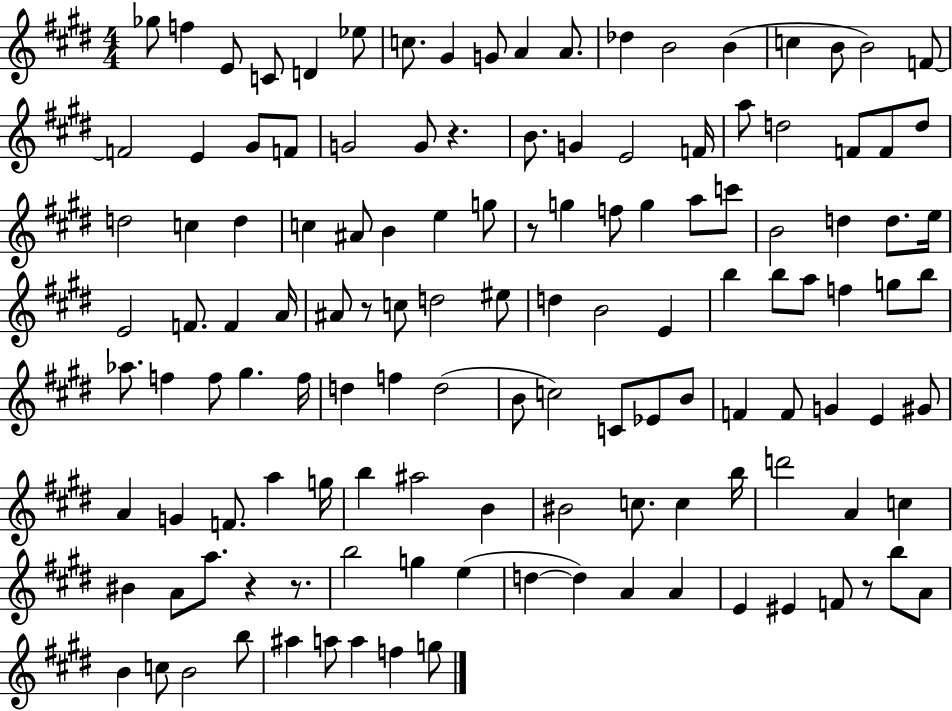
X:1
T:
M:4/4
L:1/8
K:E
_g =f2 E =C =D2 _e | =c3/2 G2 =G A2 A3/2 | _d2 B4 (B2 | =c2 B B4) =F- |
=F4 E2 G =F | =G4 =G z3 | B3/2 =G2 E4 =F/2 | a =d4 =F =F =d |
=d4 =c2 =d2 | =c2 ^A B2 e2 =g | z =g2 =f =g2 a =c' | B4 =d2 =d3/2 e/2 |
E4 =F3/2 =F2 A/2 | ^A z =c =d4 ^e | =d2 B4 E2 | b2 b a =f2 =g b |
_a3/2 =f2 =f g3 =f/2 | =d2 =f2 (=d4 | B =c4) =C _E B | =F2 =F =G2 E2 ^G |
A2 =G2 =F3/2 a2 =g/2 | b2 ^a4 B2 | ^B4 =c3/2 =c2 =b/2 | =d'4 A2 =c2 |
^B2 A a3/2 z2 z3/2 | b4 =g2 (e2 | =d2- =d2) A2 A2 | E2 ^E2 =F z b A |
B2 =c B4 b | ^a2 =a =a2 =f2 =g |]